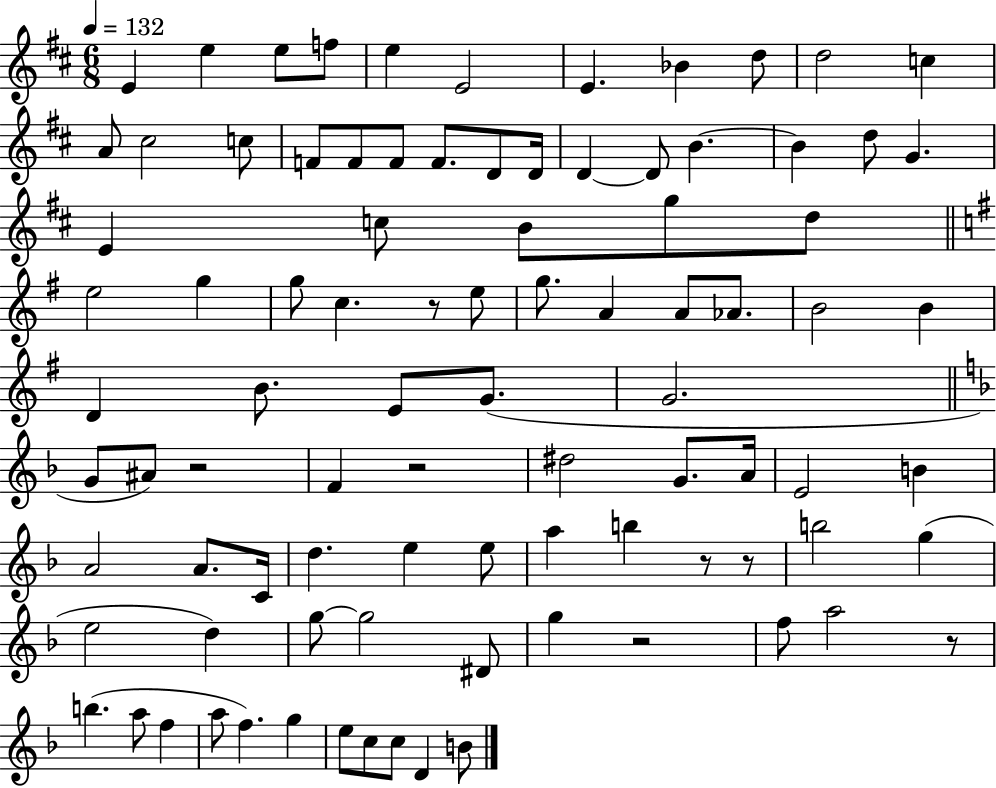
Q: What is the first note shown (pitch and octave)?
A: E4